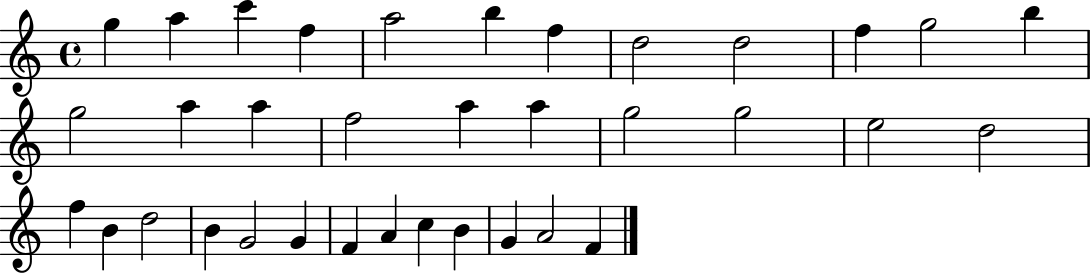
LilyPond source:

{
  \clef treble
  \time 4/4
  \defaultTimeSignature
  \key c \major
  g''4 a''4 c'''4 f''4 | a''2 b''4 f''4 | d''2 d''2 | f''4 g''2 b''4 | \break g''2 a''4 a''4 | f''2 a''4 a''4 | g''2 g''2 | e''2 d''2 | \break f''4 b'4 d''2 | b'4 g'2 g'4 | f'4 a'4 c''4 b'4 | g'4 a'2 f'4 | \break \bar "|."
}